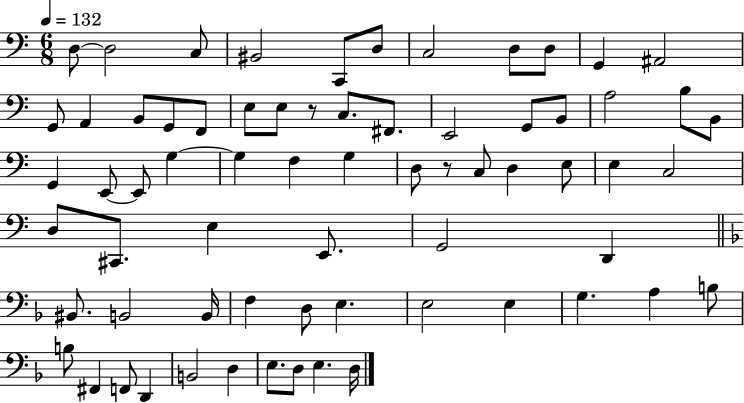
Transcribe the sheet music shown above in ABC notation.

X:1
T:
M:6/8
L:1/8
Q:1/4=132
K:C clef=bass
D,- D,4 C, | ^B,,4 C,, D, | C,4 D, D, | G,,2 ^A,,4 |
G,, A,,2 B,, G,, F,, | E, E, z C,3/2 ^F,,3/2 | E,,4 G,, B,, | A,4 B, B,, |
G,,2 E,,- E,, G,2- | G,2 F,2 G,2 | D, z C, D,2 E, | E,2 C,4 |
D, ^C,,3/2 E,2 E,,3/2 | G,,4 D,,2 ||
K:F clef=bass
^B,,3/2 =B,,4 =B,,/2 | F,2 D, E,3 | E,4 E,2 | G,3 A,2 =B, |
=B, ^F,,2 =F,, D,,2 | =B,,4 D,2 | E,3/2 D, E,3 D,/2 |]